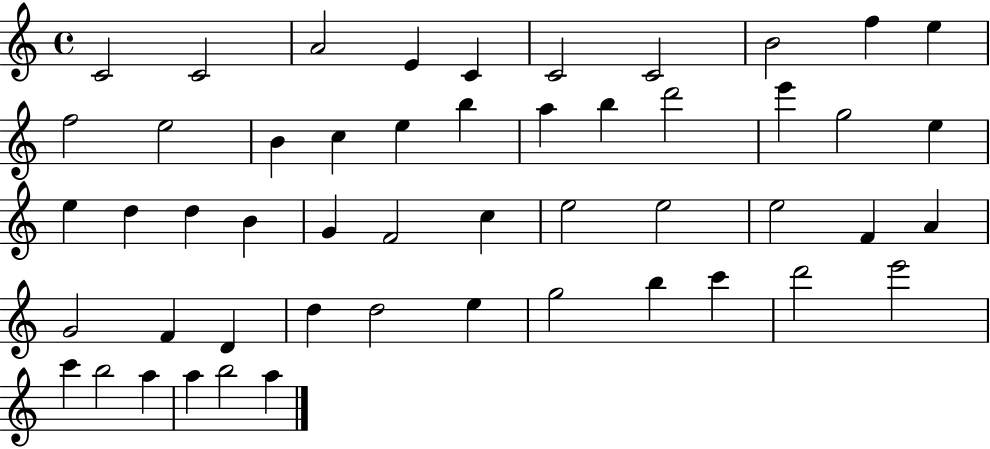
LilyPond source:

{
  \clef treble
  \time 4/4
  \defaultTimeSignature
  \key c \major
  c'2 c'2 | a'2 e'4 c'4 | c'2 c'2 | b'2 f''4 e''4 | \break f''2 e''2 | b'4 c''4 e''4 b''4 | a''4 b''4 d'''2 | e'''4 g''2 e''4 | \break e''4 d''4 d''4 b'4 | g'4 f'2 c''4 | e''2 e''2 | e''2 f'4 a'4 | \break g'2 f'4 d'4 | d''4 d''2 e''4 | g''2 b''4 c'''4 | d'''2 e'''2 | \break c'''4 b''2 a''4 | a''4 b''2 a''4 | \bar "|."
}